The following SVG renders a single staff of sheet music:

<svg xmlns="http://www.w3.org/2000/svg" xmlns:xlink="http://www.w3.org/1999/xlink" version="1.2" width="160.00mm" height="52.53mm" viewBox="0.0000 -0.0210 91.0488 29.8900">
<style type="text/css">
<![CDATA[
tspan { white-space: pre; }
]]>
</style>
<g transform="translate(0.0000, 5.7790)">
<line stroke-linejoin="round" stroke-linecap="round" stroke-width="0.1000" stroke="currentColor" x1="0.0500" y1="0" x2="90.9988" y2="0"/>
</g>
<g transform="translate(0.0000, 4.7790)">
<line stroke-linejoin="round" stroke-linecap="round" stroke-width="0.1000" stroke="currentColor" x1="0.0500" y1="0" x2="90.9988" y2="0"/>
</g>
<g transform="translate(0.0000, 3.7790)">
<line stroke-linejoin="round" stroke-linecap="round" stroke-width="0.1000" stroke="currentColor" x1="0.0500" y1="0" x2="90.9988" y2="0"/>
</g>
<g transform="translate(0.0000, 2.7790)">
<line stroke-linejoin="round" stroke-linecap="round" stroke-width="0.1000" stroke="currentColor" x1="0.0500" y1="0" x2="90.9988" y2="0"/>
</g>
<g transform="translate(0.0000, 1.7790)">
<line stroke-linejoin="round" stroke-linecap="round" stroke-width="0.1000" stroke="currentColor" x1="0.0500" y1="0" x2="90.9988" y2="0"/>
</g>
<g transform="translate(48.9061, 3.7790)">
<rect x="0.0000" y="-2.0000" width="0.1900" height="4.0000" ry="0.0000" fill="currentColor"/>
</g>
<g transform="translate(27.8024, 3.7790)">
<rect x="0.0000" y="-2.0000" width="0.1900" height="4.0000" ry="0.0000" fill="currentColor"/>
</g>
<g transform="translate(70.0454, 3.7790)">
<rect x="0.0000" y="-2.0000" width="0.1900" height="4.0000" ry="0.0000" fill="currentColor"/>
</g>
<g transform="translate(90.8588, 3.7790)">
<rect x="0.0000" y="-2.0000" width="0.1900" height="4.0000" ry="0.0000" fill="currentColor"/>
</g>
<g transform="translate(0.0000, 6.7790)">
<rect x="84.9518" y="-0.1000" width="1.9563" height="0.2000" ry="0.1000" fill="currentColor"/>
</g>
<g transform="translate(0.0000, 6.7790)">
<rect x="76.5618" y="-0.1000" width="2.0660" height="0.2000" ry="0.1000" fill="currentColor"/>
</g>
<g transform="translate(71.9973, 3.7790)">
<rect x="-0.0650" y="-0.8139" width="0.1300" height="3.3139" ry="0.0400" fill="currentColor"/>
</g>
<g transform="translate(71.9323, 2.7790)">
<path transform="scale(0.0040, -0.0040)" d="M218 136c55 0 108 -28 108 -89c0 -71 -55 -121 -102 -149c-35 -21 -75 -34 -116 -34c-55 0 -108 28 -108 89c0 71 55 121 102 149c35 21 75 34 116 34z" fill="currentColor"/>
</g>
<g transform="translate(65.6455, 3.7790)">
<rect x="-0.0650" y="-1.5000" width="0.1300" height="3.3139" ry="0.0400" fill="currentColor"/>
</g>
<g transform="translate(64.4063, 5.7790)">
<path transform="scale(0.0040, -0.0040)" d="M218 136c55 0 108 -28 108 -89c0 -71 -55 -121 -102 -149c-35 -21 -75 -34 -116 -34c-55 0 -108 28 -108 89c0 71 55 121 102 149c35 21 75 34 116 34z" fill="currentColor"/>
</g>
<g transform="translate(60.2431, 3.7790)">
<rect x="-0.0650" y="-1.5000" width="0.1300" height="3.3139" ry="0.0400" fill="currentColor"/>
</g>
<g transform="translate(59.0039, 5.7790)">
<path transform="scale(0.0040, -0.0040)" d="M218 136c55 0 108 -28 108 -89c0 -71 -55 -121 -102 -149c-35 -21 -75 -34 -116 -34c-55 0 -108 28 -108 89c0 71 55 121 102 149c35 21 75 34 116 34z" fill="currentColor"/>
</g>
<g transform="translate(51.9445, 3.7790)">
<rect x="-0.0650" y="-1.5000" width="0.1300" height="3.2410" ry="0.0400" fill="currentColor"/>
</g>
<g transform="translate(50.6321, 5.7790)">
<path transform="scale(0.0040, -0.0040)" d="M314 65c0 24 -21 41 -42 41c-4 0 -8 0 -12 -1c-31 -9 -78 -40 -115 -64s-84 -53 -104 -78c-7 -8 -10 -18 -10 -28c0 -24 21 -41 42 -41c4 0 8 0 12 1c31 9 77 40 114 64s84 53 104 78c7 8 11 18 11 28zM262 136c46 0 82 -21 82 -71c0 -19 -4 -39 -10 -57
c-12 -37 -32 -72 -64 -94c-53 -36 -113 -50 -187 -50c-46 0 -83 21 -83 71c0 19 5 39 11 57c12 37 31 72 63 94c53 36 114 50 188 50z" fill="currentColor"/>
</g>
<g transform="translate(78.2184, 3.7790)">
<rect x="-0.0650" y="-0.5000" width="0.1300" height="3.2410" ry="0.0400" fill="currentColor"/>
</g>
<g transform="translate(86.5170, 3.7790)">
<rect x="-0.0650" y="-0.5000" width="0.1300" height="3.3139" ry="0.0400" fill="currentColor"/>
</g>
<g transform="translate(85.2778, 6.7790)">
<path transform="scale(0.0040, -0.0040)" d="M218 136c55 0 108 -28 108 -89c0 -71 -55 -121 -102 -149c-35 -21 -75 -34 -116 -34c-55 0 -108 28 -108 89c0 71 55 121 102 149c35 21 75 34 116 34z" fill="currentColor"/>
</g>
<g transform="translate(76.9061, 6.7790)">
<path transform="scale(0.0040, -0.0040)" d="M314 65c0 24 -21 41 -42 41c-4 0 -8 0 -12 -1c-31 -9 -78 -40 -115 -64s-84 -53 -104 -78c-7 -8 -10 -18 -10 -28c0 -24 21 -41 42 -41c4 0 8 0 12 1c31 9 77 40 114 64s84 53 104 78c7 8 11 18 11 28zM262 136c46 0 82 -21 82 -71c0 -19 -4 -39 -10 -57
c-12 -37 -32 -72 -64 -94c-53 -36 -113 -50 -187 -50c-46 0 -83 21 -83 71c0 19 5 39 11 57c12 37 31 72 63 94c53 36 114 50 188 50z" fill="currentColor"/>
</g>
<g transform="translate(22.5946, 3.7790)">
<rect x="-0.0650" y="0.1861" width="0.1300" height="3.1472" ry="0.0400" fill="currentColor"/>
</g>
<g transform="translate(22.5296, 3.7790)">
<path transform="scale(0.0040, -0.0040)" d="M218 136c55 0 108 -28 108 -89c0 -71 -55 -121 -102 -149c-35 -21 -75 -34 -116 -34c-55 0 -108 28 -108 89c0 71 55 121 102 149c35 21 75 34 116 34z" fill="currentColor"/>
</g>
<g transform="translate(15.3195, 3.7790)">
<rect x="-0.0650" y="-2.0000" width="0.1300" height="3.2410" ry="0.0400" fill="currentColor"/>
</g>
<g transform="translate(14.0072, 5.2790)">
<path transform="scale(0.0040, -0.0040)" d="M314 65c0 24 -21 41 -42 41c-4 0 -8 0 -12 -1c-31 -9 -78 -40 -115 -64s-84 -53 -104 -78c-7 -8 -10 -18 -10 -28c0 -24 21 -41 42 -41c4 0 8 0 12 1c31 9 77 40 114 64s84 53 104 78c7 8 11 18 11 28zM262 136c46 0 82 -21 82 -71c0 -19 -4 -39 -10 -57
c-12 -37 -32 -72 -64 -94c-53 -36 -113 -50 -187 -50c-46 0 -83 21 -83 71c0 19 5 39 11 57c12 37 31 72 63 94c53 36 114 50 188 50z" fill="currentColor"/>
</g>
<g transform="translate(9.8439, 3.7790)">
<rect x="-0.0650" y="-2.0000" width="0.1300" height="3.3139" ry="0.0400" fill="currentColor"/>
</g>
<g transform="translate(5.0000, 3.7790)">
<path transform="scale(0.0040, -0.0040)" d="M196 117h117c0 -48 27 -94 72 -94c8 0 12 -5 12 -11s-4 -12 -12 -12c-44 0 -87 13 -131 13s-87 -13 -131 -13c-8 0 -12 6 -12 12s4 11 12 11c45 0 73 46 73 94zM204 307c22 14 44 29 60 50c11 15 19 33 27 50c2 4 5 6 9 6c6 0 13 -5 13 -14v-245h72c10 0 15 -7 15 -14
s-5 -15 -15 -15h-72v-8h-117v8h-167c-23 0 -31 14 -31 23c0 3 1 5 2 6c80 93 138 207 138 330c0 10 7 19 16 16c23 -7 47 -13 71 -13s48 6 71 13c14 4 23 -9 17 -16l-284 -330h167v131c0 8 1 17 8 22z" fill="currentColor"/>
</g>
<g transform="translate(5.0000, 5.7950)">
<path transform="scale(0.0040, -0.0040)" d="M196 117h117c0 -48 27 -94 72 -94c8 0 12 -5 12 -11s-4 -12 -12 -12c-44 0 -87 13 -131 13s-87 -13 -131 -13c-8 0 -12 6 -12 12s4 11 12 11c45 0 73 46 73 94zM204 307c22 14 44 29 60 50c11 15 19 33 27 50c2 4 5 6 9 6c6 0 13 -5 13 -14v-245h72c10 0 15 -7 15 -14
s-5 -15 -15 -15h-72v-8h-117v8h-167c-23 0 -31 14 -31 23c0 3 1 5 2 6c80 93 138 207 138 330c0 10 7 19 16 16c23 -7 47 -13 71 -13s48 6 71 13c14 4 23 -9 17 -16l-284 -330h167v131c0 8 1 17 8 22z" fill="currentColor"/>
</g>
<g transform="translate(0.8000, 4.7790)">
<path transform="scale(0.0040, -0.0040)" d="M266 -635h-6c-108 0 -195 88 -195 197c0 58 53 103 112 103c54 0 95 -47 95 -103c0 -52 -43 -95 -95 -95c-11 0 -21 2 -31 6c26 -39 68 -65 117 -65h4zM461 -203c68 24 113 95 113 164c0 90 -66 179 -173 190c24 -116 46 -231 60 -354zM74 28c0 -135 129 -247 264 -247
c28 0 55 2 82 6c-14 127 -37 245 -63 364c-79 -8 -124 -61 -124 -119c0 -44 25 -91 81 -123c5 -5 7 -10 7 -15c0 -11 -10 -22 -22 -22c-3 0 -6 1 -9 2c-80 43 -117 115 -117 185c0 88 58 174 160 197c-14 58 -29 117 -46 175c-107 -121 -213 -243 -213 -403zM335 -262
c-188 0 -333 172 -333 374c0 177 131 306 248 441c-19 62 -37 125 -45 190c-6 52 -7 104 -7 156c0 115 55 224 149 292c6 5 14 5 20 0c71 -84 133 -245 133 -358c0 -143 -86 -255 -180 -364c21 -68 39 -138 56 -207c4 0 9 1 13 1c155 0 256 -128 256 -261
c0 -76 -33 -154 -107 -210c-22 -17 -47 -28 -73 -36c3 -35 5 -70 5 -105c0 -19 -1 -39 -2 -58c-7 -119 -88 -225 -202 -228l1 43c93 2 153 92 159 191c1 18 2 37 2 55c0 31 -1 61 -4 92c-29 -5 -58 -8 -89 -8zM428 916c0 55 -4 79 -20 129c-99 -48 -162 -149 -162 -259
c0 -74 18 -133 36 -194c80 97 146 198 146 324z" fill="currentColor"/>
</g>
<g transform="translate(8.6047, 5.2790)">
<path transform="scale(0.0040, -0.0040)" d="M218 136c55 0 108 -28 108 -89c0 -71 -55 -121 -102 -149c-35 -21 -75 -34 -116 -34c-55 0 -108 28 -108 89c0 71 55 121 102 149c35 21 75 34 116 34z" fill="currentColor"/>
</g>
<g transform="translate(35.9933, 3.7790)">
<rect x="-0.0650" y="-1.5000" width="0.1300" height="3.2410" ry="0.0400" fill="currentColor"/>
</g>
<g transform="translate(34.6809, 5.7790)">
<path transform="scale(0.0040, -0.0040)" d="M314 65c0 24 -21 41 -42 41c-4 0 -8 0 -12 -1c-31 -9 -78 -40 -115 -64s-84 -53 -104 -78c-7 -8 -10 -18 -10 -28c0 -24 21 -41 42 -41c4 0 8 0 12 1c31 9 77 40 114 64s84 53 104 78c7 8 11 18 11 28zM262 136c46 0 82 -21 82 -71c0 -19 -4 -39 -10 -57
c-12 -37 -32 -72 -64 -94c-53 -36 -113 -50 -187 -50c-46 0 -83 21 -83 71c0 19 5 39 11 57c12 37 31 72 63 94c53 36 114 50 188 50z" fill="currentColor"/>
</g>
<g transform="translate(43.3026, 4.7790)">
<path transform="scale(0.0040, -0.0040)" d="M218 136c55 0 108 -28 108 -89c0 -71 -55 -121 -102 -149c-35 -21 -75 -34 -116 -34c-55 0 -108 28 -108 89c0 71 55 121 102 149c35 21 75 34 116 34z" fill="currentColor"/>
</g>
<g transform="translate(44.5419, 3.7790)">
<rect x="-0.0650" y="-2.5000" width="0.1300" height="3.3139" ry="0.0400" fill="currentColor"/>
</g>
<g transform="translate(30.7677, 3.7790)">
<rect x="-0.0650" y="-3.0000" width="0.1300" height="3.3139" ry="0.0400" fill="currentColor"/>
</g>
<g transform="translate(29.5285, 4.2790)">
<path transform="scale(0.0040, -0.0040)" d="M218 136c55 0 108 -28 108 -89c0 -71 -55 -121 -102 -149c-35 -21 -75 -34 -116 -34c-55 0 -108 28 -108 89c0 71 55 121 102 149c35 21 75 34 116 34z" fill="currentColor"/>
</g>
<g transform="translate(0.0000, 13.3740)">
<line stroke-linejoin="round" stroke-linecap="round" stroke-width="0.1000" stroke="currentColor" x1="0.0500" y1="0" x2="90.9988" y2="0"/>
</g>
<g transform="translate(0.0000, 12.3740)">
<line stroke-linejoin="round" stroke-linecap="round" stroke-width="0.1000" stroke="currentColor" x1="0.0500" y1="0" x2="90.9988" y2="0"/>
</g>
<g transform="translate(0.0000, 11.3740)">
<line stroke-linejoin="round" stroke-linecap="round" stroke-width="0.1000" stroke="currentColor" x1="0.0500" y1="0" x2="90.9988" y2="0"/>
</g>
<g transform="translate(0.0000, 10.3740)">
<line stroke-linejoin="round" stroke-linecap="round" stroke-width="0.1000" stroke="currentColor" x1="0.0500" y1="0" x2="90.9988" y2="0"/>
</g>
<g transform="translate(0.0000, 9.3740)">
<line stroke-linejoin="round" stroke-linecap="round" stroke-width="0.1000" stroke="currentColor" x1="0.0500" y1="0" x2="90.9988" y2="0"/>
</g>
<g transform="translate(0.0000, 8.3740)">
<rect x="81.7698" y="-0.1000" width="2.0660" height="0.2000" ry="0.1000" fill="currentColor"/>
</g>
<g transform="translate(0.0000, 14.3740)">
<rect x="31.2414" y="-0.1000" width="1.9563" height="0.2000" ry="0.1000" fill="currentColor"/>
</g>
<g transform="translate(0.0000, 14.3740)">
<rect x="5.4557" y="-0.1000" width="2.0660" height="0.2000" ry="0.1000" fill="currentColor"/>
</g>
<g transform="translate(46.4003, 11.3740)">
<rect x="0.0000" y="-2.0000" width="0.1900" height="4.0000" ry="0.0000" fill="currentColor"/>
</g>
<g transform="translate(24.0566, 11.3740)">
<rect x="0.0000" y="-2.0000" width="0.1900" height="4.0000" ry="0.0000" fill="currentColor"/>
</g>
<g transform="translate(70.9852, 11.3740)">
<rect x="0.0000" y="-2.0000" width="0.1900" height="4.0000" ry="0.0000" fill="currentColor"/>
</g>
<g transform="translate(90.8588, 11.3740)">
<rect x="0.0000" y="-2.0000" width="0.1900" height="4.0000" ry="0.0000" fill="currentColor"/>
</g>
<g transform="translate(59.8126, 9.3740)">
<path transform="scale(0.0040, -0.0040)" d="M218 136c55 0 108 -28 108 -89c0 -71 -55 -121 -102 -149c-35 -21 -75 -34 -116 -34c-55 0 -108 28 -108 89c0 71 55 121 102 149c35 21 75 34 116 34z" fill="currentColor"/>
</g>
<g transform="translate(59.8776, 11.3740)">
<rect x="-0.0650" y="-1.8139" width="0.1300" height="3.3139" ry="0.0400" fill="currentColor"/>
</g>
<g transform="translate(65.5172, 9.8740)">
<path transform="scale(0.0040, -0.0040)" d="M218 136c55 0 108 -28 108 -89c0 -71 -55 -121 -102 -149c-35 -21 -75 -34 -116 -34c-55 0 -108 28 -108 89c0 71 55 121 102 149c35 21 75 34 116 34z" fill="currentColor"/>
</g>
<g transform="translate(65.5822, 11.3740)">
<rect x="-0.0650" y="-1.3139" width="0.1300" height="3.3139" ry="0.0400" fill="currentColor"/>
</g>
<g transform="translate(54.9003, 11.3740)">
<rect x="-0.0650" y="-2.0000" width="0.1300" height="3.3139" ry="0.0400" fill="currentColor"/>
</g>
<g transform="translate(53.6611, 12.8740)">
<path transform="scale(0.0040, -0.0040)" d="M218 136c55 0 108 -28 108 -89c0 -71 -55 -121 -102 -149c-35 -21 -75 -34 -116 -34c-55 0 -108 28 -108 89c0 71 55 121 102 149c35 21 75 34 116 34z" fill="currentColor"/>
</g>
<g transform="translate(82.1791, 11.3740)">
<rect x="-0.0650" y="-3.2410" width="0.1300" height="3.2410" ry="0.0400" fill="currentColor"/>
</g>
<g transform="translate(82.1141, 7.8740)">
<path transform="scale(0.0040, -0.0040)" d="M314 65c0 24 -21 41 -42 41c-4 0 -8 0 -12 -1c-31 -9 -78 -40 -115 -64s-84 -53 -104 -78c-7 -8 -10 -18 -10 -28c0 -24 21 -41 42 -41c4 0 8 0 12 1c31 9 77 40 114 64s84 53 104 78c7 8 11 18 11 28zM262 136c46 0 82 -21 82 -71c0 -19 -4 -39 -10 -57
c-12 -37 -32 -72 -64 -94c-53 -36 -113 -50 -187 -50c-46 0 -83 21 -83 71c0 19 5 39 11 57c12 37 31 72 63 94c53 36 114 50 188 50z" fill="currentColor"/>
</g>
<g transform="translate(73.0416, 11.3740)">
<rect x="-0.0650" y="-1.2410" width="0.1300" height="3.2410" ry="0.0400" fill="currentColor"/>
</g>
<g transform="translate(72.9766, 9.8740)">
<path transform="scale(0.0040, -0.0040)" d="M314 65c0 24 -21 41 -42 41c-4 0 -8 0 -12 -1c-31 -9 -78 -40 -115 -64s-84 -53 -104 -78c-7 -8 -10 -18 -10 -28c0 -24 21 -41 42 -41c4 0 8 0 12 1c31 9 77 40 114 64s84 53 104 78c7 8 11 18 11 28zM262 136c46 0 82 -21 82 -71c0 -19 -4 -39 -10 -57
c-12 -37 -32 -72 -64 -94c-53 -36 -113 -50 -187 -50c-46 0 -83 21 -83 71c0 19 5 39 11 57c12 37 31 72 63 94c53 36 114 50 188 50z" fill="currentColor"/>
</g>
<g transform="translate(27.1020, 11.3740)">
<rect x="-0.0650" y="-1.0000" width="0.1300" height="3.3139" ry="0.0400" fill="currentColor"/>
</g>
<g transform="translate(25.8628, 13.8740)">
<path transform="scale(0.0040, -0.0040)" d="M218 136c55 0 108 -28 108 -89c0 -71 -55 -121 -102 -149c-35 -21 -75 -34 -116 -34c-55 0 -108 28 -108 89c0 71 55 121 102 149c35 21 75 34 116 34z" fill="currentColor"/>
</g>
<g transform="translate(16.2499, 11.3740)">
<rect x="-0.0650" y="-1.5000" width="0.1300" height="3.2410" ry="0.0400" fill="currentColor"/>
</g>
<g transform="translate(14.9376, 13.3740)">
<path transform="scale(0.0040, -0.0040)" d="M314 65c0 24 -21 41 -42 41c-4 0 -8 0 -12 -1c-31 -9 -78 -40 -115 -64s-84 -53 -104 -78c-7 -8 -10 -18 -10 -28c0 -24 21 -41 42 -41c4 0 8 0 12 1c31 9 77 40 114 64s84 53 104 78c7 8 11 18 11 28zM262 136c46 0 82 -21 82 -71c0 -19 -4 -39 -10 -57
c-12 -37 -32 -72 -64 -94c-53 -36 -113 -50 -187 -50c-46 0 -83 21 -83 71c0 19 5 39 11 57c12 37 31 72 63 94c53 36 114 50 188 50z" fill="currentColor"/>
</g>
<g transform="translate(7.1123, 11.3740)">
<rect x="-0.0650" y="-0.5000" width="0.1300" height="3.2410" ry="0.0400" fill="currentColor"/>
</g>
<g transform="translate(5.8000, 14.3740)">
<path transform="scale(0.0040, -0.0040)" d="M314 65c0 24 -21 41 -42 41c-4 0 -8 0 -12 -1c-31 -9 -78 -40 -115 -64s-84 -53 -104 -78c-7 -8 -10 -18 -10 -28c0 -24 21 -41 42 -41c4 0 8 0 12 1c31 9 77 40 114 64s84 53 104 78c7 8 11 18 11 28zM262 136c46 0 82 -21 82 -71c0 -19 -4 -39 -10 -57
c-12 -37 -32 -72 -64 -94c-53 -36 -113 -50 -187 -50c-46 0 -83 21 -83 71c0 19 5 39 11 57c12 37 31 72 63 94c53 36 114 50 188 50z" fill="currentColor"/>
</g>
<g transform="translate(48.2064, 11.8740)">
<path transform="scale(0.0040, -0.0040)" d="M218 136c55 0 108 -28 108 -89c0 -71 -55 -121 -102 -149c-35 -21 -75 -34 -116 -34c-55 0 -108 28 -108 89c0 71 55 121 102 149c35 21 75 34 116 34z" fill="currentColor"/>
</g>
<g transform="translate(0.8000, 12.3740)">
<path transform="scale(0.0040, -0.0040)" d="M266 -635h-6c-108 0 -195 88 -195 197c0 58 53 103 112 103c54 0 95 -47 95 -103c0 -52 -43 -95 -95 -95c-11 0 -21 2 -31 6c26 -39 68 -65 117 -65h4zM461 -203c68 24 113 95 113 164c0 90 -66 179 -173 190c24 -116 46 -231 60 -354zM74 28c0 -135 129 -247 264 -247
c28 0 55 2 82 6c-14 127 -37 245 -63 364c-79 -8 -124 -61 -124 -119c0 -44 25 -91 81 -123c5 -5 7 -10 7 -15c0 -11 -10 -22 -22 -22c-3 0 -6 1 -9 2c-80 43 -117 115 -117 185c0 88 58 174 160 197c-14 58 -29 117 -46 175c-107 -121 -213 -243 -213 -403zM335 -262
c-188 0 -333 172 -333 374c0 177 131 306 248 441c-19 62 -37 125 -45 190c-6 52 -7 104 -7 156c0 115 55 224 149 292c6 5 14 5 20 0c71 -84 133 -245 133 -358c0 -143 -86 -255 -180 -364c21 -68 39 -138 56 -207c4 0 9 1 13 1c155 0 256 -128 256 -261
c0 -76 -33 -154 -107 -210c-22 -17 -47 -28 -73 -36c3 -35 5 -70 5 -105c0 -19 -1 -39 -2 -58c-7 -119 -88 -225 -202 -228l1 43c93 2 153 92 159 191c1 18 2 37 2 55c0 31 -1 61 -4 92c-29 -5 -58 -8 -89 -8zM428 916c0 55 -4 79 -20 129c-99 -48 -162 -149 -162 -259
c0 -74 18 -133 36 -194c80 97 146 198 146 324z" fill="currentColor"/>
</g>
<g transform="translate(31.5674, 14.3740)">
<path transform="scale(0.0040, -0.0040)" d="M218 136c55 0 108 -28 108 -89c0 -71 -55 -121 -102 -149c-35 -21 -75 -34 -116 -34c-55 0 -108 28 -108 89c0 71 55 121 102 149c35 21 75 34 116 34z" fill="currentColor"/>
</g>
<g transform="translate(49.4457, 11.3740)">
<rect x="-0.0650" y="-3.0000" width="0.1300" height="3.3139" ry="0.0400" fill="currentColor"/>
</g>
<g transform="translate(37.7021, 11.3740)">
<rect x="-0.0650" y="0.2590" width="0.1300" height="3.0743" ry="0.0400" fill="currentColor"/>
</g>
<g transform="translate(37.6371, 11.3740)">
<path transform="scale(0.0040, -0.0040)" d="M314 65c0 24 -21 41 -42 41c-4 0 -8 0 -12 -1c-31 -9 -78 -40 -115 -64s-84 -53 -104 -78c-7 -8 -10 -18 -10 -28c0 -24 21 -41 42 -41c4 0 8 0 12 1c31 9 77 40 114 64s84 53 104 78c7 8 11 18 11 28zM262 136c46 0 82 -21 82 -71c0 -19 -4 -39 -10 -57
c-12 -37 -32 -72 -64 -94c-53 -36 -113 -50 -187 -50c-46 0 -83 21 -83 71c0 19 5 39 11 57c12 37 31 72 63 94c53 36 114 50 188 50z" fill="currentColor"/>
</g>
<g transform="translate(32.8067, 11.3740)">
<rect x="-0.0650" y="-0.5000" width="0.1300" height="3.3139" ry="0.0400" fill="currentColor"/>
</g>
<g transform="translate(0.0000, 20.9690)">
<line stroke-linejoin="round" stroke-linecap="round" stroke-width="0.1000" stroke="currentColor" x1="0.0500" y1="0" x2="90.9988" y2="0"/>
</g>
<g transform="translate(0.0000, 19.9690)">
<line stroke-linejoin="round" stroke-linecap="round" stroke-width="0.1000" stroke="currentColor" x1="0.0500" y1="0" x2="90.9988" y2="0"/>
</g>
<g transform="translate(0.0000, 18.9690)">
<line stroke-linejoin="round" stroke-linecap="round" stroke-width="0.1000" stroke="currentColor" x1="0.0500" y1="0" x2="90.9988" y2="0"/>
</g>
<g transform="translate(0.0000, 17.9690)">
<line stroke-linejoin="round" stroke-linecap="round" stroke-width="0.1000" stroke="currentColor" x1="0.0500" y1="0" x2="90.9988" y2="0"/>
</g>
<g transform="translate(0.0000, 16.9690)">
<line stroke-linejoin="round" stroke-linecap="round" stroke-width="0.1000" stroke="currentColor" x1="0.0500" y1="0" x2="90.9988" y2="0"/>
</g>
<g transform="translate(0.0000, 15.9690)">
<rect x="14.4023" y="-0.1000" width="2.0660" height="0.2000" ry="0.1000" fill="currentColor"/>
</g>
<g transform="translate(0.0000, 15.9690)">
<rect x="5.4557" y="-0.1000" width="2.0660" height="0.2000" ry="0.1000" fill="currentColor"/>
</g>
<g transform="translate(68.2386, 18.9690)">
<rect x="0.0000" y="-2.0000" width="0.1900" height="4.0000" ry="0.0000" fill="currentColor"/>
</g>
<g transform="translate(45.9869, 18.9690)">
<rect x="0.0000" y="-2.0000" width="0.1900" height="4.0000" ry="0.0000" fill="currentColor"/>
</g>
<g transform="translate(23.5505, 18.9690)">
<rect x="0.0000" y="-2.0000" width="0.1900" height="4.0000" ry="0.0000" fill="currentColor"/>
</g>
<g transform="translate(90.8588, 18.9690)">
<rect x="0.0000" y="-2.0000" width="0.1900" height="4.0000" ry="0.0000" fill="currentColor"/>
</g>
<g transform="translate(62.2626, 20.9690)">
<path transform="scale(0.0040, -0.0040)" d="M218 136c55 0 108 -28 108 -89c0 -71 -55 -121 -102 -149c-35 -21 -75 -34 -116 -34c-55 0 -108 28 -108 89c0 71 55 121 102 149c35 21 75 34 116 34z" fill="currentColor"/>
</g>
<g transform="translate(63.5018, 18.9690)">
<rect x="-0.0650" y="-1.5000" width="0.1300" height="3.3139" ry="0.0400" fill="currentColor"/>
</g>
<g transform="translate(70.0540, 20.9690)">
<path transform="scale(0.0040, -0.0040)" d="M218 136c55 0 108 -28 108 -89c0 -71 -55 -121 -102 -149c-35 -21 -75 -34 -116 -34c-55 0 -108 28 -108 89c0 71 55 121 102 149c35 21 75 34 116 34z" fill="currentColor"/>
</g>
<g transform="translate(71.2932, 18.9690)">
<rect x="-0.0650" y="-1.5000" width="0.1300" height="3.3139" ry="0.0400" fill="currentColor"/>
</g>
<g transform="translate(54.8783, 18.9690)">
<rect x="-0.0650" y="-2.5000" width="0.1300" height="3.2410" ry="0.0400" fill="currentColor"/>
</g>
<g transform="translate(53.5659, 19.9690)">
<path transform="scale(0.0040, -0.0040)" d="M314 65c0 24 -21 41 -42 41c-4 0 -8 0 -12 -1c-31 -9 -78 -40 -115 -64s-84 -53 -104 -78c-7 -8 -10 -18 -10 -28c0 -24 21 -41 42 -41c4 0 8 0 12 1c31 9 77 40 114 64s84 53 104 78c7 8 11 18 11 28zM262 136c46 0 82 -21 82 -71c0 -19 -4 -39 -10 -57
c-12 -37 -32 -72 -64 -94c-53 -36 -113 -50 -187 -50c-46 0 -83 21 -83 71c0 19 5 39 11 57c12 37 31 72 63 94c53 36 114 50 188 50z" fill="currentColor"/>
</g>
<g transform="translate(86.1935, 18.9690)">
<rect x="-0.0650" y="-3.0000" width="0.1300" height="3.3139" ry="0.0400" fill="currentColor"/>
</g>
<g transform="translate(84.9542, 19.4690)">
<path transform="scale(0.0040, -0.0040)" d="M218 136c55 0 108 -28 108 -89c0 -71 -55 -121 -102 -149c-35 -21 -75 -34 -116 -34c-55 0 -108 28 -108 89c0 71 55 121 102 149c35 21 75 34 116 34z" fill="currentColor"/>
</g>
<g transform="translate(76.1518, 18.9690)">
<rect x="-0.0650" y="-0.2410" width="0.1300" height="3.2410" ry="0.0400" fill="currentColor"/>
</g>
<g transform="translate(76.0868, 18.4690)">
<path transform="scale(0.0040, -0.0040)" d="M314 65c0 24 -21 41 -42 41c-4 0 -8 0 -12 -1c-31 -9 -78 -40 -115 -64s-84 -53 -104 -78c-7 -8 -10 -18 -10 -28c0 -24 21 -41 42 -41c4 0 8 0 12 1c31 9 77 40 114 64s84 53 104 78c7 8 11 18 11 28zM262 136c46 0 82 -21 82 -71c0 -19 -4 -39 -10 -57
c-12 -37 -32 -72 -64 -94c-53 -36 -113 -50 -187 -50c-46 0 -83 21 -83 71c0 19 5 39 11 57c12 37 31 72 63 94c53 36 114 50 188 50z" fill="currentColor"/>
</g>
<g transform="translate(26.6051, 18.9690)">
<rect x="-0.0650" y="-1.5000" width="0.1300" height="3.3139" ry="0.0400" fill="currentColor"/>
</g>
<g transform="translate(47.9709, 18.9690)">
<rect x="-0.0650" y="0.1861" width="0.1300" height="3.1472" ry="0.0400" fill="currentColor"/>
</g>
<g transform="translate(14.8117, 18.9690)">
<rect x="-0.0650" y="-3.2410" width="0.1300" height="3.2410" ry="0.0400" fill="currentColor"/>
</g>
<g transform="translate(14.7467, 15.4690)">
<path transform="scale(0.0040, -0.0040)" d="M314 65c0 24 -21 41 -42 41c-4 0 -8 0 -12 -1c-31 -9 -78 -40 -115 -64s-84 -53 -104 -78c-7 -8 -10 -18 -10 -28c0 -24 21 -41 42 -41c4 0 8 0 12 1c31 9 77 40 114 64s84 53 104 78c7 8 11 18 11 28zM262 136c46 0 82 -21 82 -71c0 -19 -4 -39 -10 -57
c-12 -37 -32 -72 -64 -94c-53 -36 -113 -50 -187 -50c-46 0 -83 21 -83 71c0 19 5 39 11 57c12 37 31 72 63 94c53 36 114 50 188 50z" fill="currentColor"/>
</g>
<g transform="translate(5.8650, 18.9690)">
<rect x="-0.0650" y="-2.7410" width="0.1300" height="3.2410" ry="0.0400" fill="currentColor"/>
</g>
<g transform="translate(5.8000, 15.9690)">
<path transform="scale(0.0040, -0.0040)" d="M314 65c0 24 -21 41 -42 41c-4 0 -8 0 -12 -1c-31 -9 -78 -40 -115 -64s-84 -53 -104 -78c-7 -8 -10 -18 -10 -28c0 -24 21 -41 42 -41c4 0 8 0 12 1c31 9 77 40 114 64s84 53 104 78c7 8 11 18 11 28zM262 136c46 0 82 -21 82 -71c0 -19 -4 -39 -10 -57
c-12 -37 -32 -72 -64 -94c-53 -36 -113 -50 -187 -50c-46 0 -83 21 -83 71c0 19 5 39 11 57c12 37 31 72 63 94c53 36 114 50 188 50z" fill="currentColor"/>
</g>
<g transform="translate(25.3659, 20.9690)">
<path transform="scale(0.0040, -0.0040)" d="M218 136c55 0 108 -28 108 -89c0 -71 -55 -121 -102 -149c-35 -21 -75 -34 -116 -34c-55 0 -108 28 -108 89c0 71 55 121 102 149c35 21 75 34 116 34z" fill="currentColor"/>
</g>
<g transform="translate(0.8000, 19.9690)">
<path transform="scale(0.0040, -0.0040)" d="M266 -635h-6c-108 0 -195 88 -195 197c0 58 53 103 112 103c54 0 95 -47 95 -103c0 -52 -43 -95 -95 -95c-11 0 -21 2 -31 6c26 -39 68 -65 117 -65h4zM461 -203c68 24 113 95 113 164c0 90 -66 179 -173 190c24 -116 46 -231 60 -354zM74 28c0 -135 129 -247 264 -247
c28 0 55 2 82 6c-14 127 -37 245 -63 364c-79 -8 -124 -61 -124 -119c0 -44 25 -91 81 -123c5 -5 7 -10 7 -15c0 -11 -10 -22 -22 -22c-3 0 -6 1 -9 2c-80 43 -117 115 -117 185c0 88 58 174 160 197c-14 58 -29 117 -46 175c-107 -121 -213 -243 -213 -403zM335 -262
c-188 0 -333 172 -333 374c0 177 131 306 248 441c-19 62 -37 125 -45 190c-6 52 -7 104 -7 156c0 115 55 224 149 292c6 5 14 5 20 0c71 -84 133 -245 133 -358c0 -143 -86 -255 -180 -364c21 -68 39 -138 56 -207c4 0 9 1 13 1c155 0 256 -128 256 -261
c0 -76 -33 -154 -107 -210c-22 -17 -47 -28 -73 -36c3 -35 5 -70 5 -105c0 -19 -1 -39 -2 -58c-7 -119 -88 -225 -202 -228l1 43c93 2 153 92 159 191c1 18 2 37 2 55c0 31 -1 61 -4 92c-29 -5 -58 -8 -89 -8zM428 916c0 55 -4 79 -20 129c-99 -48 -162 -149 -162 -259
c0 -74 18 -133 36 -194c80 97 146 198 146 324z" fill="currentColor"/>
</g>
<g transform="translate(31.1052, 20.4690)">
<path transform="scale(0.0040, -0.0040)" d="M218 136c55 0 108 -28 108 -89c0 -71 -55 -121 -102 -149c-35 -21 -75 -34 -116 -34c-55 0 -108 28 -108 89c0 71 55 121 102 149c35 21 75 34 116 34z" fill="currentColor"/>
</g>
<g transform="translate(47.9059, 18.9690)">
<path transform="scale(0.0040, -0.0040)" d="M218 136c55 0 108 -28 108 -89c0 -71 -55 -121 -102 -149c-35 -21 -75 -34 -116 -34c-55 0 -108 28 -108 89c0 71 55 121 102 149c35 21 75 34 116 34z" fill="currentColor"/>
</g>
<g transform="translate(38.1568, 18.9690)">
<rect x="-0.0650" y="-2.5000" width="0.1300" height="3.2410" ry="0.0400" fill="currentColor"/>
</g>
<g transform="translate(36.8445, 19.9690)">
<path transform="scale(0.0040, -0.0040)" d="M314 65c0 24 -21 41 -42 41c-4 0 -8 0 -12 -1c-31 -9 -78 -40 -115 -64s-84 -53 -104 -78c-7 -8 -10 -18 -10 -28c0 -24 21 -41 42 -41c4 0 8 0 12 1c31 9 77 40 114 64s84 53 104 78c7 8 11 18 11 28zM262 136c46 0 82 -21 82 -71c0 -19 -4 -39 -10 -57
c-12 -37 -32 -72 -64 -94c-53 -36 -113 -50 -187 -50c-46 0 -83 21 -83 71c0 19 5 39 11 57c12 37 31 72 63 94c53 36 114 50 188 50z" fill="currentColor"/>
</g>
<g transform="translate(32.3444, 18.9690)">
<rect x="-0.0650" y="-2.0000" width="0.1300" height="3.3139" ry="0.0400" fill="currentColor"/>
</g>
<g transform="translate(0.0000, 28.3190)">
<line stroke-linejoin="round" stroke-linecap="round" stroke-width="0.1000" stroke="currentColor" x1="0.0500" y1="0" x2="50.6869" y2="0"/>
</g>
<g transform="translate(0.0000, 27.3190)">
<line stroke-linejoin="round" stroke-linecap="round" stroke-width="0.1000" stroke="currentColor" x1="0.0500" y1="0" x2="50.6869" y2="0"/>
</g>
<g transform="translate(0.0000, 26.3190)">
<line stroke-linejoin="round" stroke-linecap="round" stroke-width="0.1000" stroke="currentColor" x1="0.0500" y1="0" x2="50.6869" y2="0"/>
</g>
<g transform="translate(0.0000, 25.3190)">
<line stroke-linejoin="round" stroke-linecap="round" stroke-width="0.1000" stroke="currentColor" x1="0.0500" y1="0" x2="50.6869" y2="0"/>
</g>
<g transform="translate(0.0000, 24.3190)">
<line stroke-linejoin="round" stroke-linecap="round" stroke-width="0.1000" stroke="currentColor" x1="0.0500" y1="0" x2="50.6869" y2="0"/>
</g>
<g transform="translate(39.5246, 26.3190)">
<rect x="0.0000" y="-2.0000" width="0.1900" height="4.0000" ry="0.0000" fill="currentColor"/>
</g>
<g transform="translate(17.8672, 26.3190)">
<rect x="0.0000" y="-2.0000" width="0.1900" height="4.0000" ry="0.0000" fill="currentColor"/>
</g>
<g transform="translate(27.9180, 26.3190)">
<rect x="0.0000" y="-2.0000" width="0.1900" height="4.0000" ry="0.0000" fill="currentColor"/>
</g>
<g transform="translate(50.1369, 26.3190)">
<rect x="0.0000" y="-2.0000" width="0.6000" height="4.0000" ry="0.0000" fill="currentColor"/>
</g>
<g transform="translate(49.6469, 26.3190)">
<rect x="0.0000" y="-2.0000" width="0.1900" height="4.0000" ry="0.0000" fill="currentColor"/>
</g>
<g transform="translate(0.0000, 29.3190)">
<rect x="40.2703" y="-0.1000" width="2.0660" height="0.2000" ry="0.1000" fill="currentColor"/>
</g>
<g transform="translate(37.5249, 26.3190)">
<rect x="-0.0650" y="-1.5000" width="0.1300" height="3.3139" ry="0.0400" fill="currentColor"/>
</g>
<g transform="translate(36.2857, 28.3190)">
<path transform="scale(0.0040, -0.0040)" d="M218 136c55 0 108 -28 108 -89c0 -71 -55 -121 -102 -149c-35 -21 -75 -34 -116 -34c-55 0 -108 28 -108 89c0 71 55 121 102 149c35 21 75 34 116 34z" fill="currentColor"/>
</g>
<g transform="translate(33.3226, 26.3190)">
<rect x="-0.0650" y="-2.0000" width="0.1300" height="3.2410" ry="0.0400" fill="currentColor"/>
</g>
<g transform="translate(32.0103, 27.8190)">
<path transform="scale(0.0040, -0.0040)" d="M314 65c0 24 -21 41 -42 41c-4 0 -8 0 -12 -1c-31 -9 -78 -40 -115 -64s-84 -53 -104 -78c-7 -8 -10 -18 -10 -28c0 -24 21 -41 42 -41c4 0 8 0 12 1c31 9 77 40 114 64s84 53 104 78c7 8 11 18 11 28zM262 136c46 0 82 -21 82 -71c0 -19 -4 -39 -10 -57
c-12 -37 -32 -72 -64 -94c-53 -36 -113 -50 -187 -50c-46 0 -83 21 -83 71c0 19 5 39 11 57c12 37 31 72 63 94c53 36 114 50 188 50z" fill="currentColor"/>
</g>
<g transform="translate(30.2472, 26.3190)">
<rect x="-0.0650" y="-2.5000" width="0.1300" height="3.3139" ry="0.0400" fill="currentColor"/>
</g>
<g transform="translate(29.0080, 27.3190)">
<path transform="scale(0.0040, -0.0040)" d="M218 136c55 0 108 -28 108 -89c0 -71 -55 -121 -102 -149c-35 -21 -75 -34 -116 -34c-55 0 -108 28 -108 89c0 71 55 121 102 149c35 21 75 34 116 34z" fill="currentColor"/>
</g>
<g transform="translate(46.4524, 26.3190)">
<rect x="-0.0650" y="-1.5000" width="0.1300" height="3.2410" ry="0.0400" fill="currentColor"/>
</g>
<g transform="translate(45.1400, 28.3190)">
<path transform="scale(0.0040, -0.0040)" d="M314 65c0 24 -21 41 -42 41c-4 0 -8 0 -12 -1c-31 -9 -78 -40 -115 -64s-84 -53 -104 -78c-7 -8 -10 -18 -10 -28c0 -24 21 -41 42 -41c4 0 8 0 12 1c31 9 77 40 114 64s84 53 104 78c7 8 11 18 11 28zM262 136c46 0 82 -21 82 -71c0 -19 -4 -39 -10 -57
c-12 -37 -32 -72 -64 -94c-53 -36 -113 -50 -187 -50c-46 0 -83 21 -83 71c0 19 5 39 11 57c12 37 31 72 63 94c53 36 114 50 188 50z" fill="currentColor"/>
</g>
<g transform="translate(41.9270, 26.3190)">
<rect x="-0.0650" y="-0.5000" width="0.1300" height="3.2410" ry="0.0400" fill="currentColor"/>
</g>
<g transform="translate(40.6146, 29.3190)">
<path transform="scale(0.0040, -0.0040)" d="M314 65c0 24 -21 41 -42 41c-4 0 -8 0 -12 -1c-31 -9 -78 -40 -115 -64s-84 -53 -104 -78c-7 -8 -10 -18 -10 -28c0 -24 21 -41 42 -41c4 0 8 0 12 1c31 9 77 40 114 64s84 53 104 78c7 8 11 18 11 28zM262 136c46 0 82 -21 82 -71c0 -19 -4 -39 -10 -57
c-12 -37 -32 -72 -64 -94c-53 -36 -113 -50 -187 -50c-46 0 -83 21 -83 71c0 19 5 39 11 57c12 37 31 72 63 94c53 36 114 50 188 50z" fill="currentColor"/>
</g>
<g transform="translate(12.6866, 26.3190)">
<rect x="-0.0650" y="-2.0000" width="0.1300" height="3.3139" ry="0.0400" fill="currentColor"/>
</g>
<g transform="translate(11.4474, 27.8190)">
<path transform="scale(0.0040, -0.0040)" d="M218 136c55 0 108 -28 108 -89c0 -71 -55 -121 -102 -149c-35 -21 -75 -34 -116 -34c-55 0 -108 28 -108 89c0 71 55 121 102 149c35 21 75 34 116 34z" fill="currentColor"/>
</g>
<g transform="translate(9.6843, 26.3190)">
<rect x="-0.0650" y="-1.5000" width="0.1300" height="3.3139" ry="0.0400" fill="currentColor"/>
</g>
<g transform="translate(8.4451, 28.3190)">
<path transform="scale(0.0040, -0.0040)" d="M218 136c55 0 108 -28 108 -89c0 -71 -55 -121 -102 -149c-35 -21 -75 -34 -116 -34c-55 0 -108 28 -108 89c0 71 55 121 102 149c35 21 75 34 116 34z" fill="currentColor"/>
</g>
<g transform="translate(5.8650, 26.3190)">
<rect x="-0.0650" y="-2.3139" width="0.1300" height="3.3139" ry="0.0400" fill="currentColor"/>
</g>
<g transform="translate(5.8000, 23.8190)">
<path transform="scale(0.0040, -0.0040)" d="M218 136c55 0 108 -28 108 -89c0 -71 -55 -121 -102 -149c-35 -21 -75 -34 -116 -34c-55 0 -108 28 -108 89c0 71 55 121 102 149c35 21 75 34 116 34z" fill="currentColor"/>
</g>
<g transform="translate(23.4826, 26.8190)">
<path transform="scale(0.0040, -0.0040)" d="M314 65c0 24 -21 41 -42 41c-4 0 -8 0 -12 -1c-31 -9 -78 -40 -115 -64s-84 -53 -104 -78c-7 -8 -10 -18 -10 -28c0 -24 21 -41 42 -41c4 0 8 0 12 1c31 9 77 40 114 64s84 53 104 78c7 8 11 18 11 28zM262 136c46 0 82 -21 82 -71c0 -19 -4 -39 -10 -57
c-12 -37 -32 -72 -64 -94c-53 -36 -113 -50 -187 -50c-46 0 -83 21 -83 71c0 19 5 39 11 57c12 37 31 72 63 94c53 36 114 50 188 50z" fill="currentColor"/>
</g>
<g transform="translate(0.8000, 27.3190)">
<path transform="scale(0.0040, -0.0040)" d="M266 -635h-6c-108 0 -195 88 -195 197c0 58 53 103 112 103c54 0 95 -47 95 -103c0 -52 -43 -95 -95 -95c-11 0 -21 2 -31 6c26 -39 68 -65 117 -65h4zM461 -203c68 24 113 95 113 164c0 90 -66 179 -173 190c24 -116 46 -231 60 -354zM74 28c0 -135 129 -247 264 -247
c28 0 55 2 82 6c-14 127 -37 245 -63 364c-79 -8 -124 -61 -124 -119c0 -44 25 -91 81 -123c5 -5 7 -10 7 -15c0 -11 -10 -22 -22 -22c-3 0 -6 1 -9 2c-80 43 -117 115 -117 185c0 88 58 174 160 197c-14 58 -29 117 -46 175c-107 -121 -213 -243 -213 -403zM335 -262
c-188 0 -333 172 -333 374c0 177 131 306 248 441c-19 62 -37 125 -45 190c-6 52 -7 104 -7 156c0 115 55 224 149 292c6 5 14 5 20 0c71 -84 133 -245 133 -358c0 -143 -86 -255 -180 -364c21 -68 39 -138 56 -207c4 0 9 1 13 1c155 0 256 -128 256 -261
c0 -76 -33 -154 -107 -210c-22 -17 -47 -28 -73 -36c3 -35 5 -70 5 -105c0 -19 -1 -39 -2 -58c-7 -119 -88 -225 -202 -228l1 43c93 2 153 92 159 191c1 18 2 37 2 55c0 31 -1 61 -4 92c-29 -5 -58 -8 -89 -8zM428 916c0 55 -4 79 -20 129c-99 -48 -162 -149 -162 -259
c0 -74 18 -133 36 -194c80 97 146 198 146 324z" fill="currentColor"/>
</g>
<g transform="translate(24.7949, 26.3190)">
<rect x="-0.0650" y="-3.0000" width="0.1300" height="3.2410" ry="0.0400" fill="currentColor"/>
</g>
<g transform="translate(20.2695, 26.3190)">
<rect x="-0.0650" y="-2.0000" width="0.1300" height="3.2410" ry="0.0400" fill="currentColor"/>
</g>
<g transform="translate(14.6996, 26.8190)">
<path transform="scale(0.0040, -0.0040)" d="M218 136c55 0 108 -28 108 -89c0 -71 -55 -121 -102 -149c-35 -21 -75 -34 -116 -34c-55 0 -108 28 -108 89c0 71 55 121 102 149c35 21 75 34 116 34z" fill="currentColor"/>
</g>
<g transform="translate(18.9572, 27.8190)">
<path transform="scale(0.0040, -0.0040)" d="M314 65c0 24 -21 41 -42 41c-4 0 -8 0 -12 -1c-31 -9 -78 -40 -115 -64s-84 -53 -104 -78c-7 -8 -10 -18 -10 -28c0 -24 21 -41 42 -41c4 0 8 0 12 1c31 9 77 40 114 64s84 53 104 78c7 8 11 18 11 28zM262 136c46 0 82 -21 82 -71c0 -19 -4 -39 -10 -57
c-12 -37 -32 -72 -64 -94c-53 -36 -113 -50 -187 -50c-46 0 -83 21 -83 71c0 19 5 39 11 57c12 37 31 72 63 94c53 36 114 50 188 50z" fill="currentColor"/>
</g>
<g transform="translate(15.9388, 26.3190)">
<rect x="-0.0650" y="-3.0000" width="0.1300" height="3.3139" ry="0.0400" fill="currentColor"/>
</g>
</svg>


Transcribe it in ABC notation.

X:1
T:
M:4/4
L:1/8
K:C
F2 F4 B2 | A2 E4 G2 | E4 E2 E2 | d2 C4 C2 |
C4 E4 | D2 C2 B4 | A2 F2 f2 e2 | e4 b4 |
a4 b4 | E2 F2 G4 | B2 G4 E2 | E2 c4 A2 |
g2 E2 F2 A2 | F4 A4 | G2 F4 E2 | C4 E4 |]